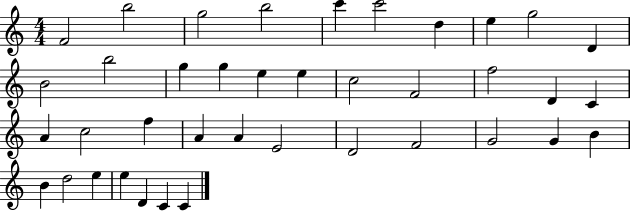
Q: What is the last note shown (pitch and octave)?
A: C4